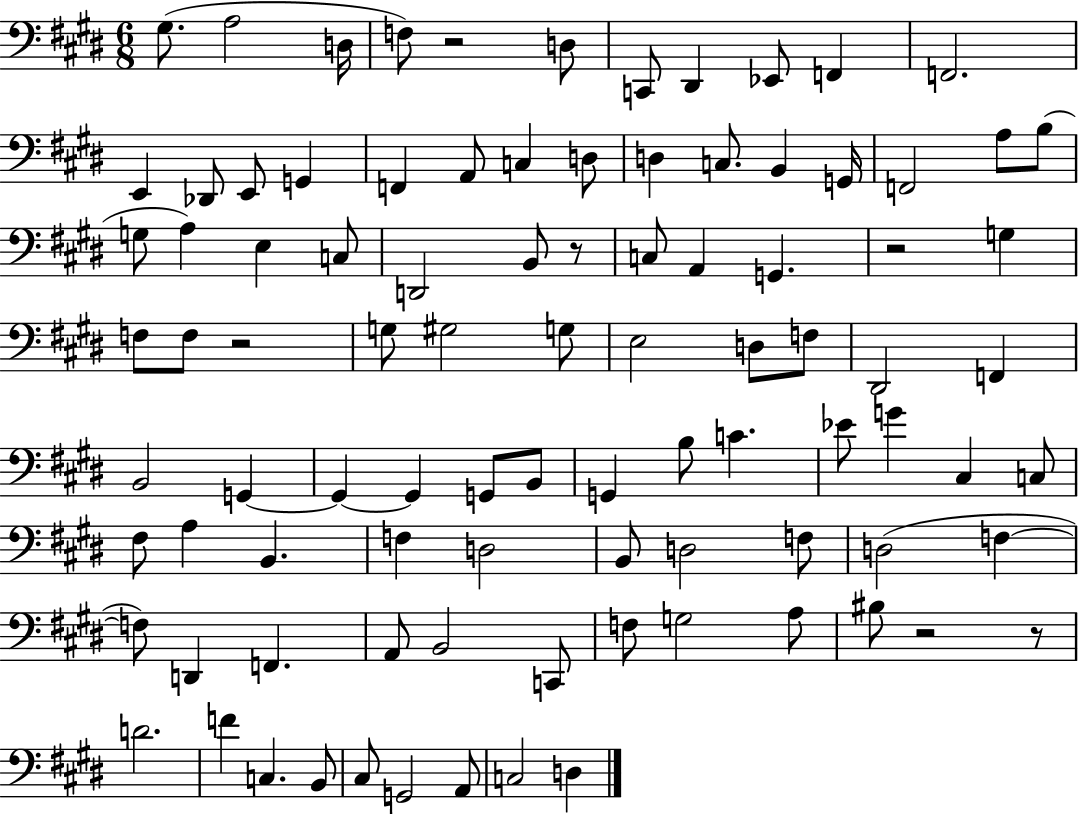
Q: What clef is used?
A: bass